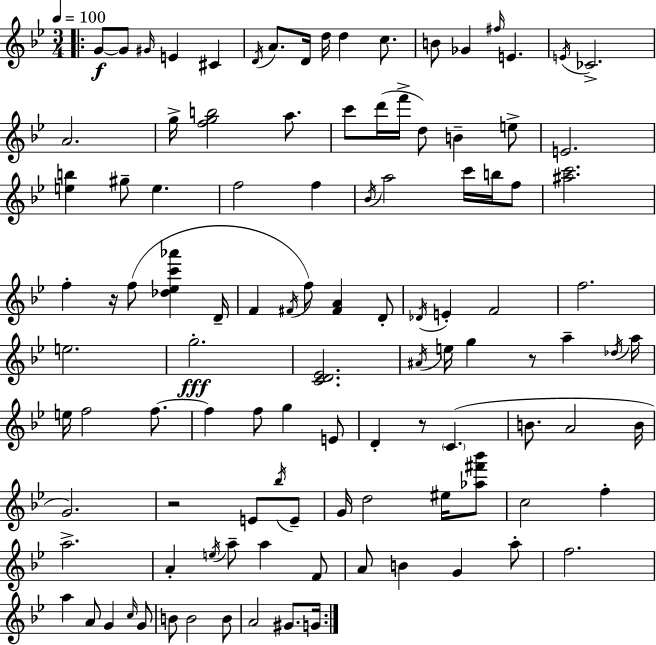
{
  \clef treble
  \numericTimeSignature
  \time 3/4
  \key g \minor
  \tempo 4 = 100
  \repeat volta 2 { \bar ".|:" g'8~\f g'8 \grace { gis'16 } e'4 cis'4 | \acciaccatura { d'16 } a'8. d'16 d''16 d''4 c''8. | b'8 ges'4 \grace { fis''16 } e'4. | \acciaccatura { e'16 } ces'2.-> | \break a'2. | g''16-> <f'' g'' b''>2 a''8. | c'''8 d'''16( f'''16-> d''8) b'4-- e''8-> | e'2. | \break <e'' b''>4 gis''8-- e''4. | f''2 f''4 | \acciaccatura { bes'16 } a''2 c'''16 b''16 f''8 | <ais'' c'''>2. | \break f''4-. r16 f''8( <des'' ees'' c''' aes'''>4 d'16-- | f'4 \acciaccatura { fis'16 } f''8) <fis' a'>4 d'8-. | \acciaccatura { des'16 } e'4-. f'2 | f''2. | \break e''2. | g''2.-.\fff | <c' d' ees'>2. | \acciaccatura { ais'16 } e''16 g''4 r8 a''4-- \acciaccatura { des''16 } a''16 | \break e''16 f''2 f''8.~ | f''4 f''8 g''4 e'8 | d'4-. r8 \parenthesize c'4.( | b'8. a'2 b'16 | \break g'2.) | r2 e'8 \acciaccatura { bes''16 } e'8-- | g'16 d''2 eis''16 <aes'' fis''' bes'''>8 | c''2 f''4-. | \break a''2.-> | a'4-. \acciaccatura { e''16 } a''8-- a''4 f'8 | a'8 b'4 g'4 a''8-. | f''2. | \break a''4 a'8 g'4 \grace { c''16 } g'8 | b'8 b'2 b'8 | a'2 gis'8. g'16 | }
}